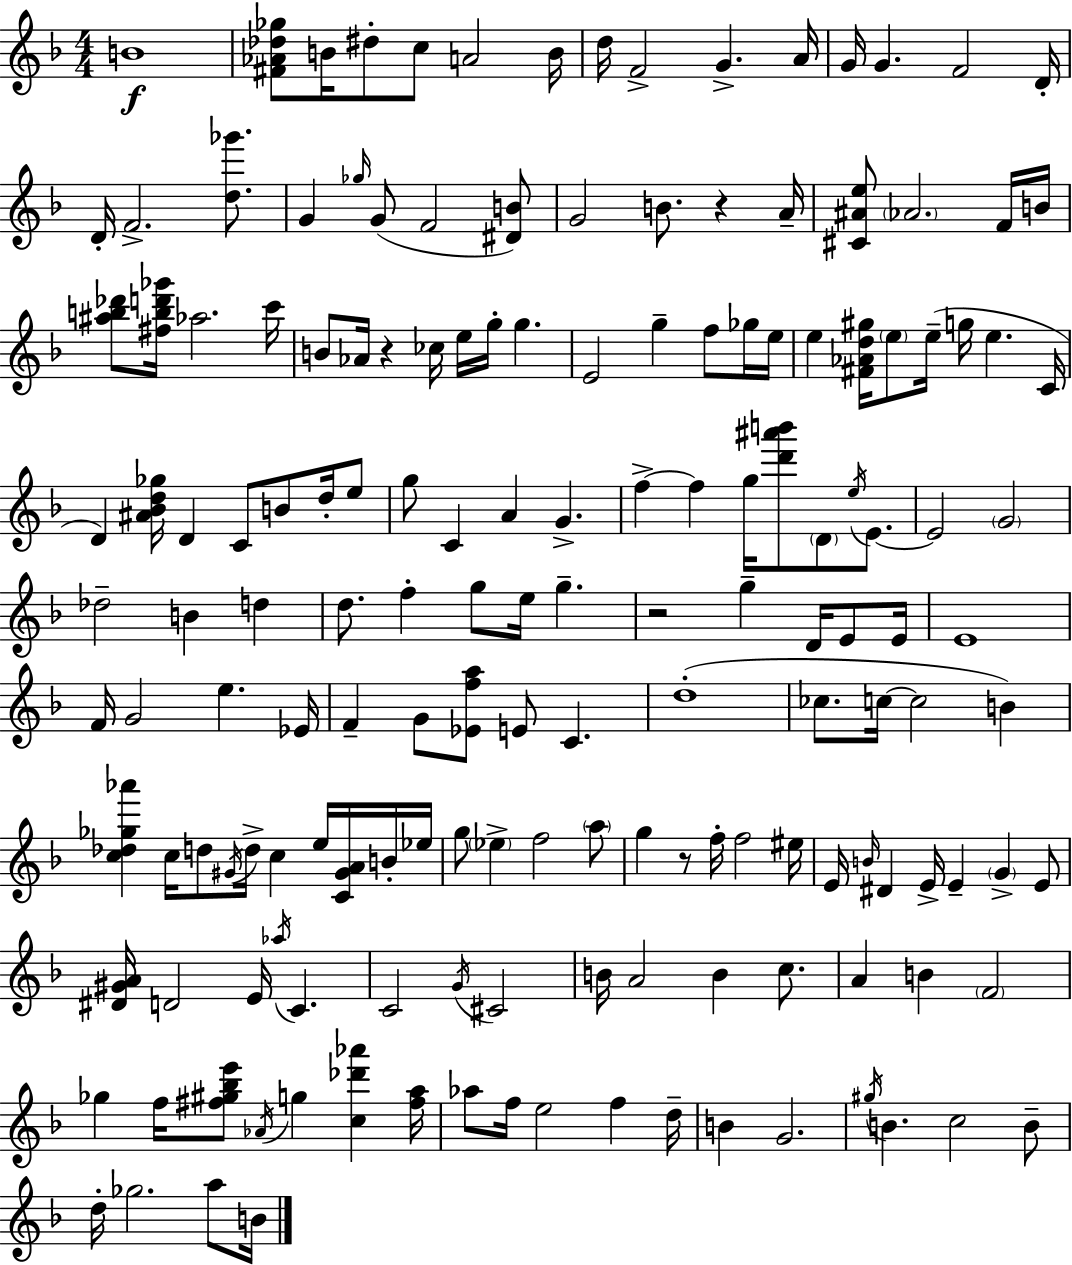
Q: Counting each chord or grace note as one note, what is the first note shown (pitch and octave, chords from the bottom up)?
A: B4